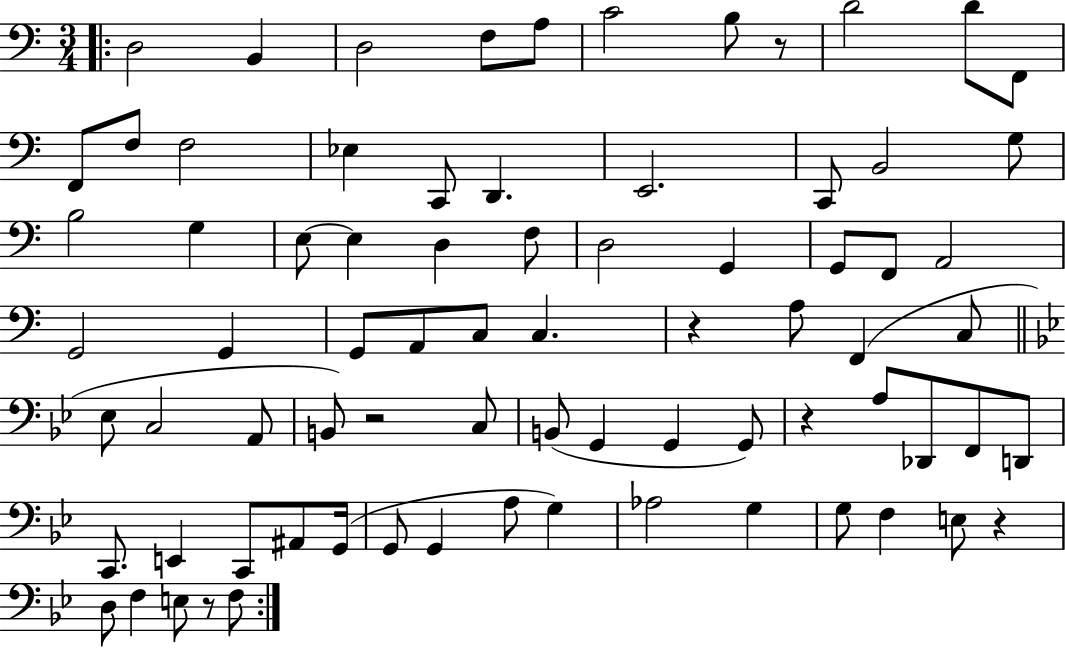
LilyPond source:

{
  \clef bass
  \numericTimeSignature
  \time 3/4
  \key c \major
  \repeat volta 2 { \bar ".|:" d2 b,4 | d2 f8 a8 | c'2 b8 r8 | d'2 d'8 f,8 | \break f,8 f8 f2 | ees4 c,8 d,4. | e,2. | c,8 b,2 g8 | \break b2 g4 | e8~ e4 d4 f8 | d2 g,4 | g,8 f,8 a,2 | \break g,2 g,4 | g,8 a,8 c8 c4. | r4 a8 f,4( c8 | \bar "||" \break \key g \minor ees8 c2 a,8 | b,8) r2 c8 | b,8( g,4 g,4 g,8) | r4 a8 des,8 f,8 d,8 | \break c,8. e,4 c,8 ais,8 g,16( | g,8 g,4 a8 g4) | aes2 g4 | g8 f4 e8 r4 | \break d8 f4 e8 r8 f8 | }
}